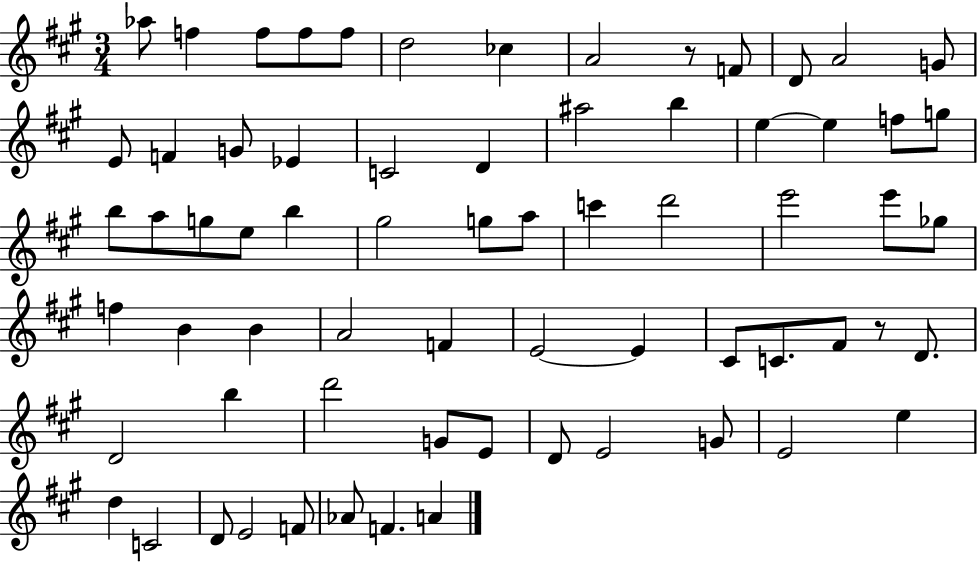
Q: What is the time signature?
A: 3/4